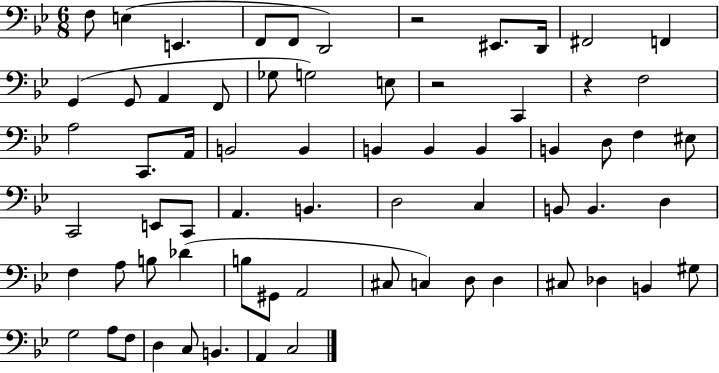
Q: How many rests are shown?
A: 3